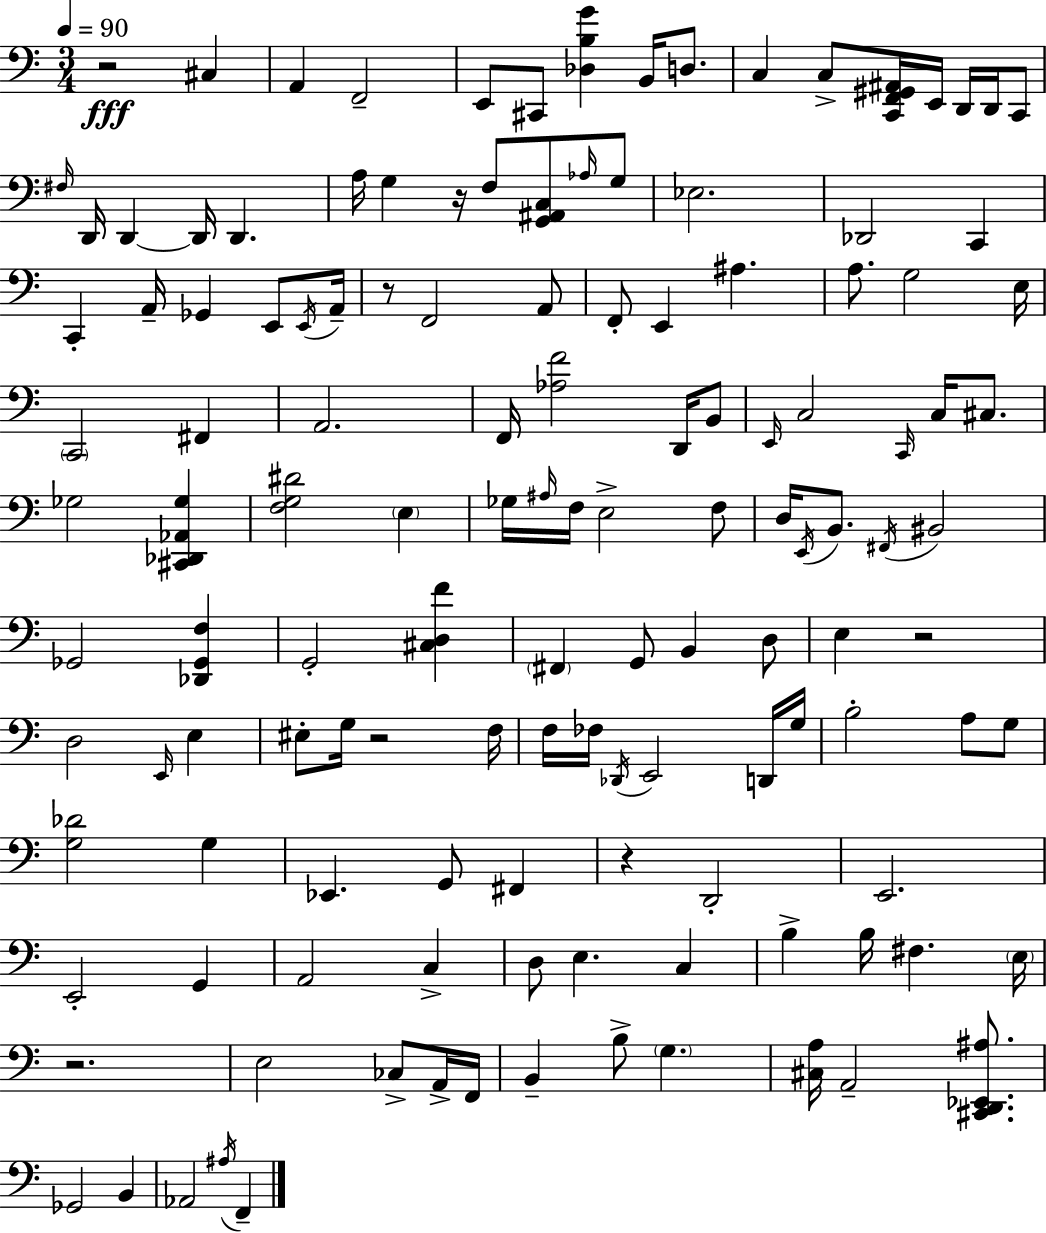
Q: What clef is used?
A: bass